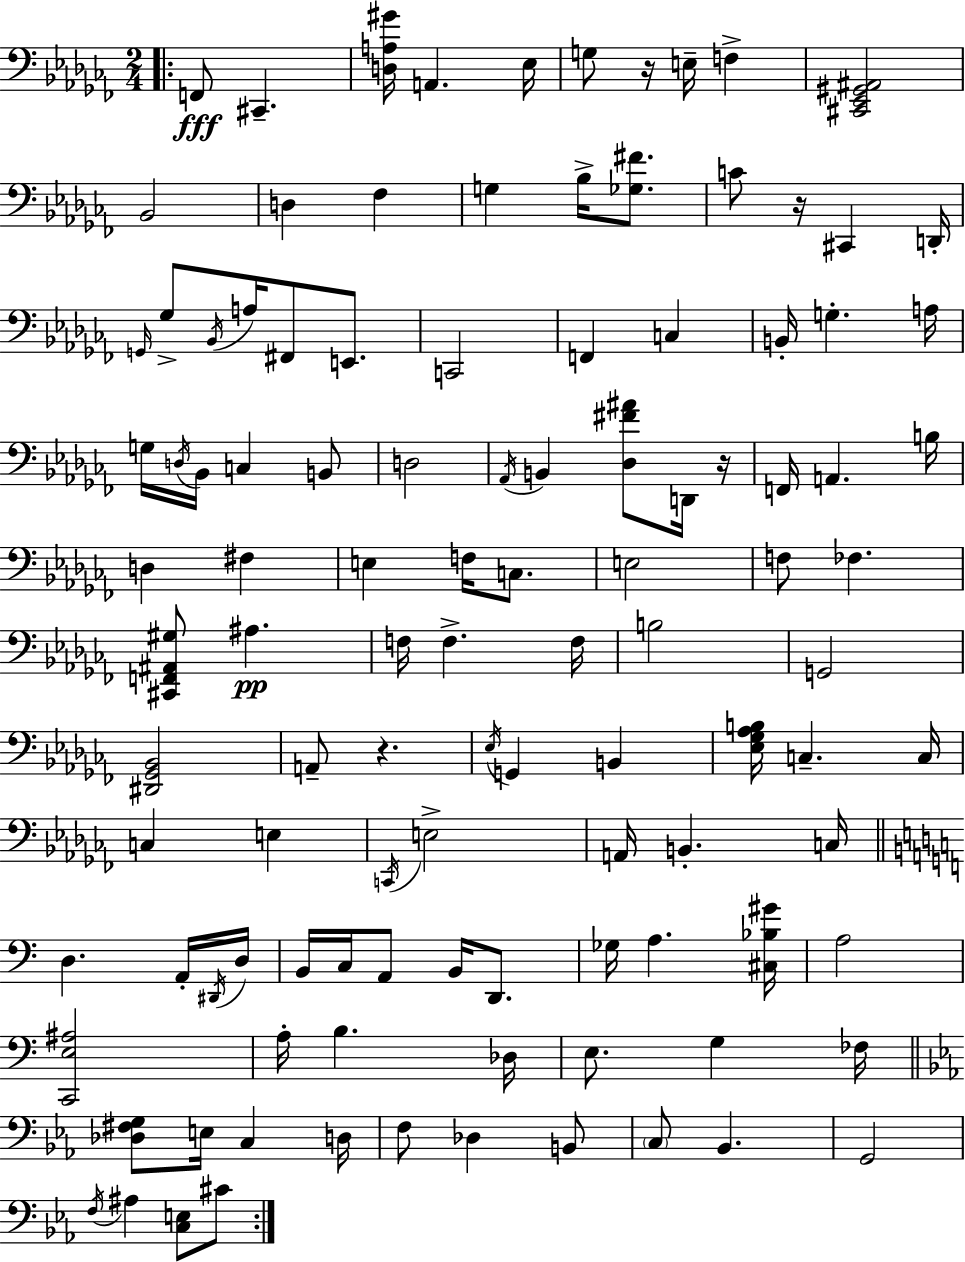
F2/e C#2/q. [D3,A3,G#4]/s A2/q. Eb3/s G3/e R/s E3/s F3/q [C#2,Eb2,G#2,A#2]/h Bb2/h D3/q Fb3/q G3/q Bb3/s [Gb3,F#4]/e. C4/e R/s C#2/q D2/s {G2/s} Gb3/e {Bb2/s} A3/s F#2/e E2/e. C2/h F2/q C3/q B2/s G3/q. A3/s G3/s {D3/s} Bb2/s C3/q B2/e D3/h {Ab2/s} B2/q [Db3,F#4,A#4]/e D2/s R/s F2/s A2/q. B3/s D3/q F#3/q E3/q F3/s C3/e. E3/h F3/e Fb3/q. [C#2,F2,A#2,G#3]/e A#3/q. F3/s F3/q. F3/s B3/h G2/h [D#2,Gb2,Bb2]/h A2/e R/q. {Eb3/s} G2/q B2/q [Eb3,Gb3,Ab3,B3]/s C3/q. C3/s C3/q E3/q {C2/s} E3/h A2/s B2/q. C3/s D3/q. A2/s {D#2/s} D3/s B2/s C3/s A2/e B2/s D2/e. Gb3/s A3/q. [C#3,Bb3,G#4]/s A3/h [C2,E3,A#3]/h A3/s B3/q. Db3/s E3/e. G3/q Fb3/s [Db3,F#3,G3]/e E3/s C3/q D3/s F3/e Db3/q B2/e C3/e Bb2/q. G2/h {F3/s} A#3/q [C3,E3]/e C#4/e